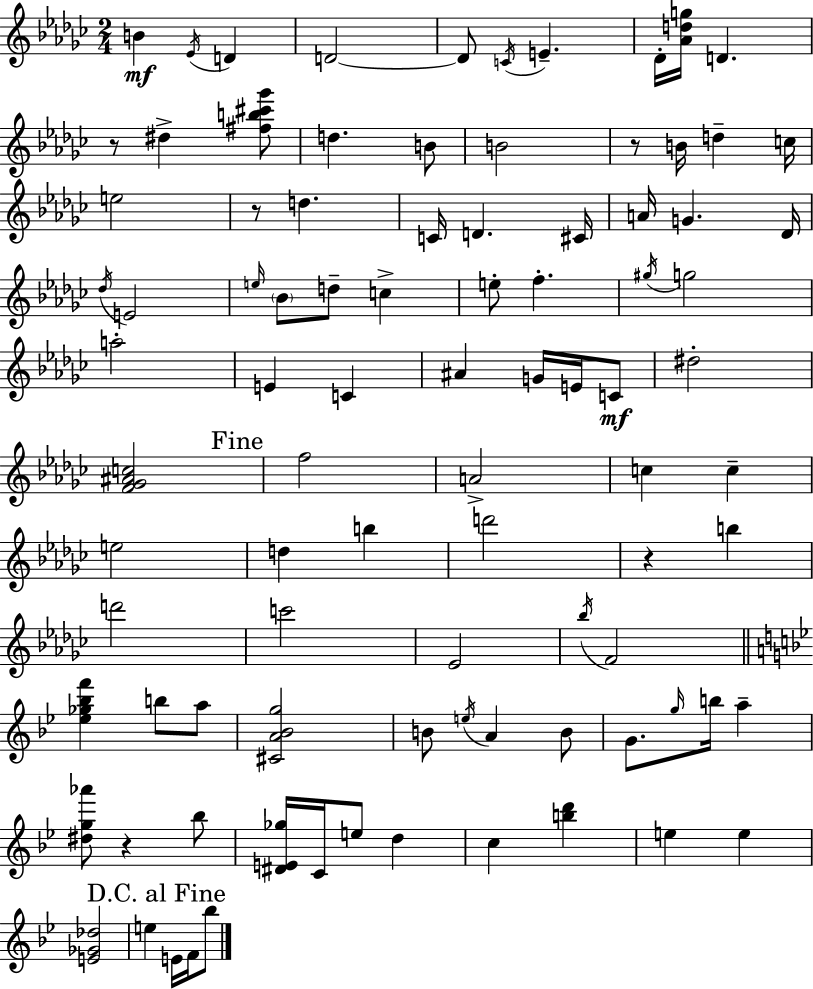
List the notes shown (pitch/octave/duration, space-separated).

B4/q {Eb4/s} D4/q D4/h D4/e {C4/s} E4/q. Db4/s [Ab4,D5,G5]/s D4/q. R/e D#5/q [F#5,B5,C#6,Gb6]/e D5/q. B4/e B4/h R/e B4/s D5/q C5/s E5/h R/e D5/q. C4/s D4/q. C#4/s A4/s G4/q. Db4/s {Db5/s} E4/h {E5/s} Bb4/e D5/e C5/q E5/e F5/q. {G#5/s} G5/h A5/h E4/q C4/q A#4/q G4/s E4/s C4/e D#5/h [F4,Gb4,A#4,C5]/h F5/h A4/h C5/q C5/q E5/h D5/q B5/q D6/h R/q B5/q D6/h C6/h Eb4/h {Bb5/s} F4/h [Eb5,Gb5,Bb5,F6]/q B5/e A5/e [C#4,A4,Bb4,G5]/h B4/e {E5/s} A4/q B4/e G4/e. {G5/s} B5/s A5/q [D#5,G5,Ab6]/e R/q Bb5/e [D#4,E4,Gb5]/s C4/s E5/e D5/q C5/q [B5,D6]/q E5/q E5/q [E4,Gb4,Db5]/h E5/q E4/s F4/s Bb5/e